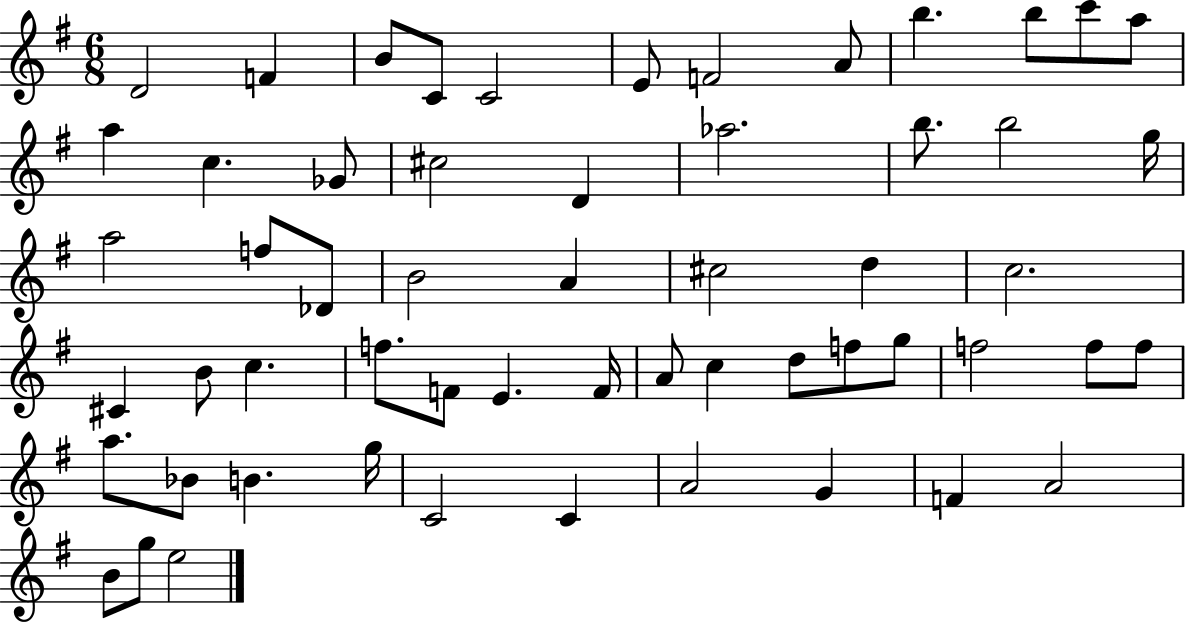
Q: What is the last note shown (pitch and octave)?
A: E5